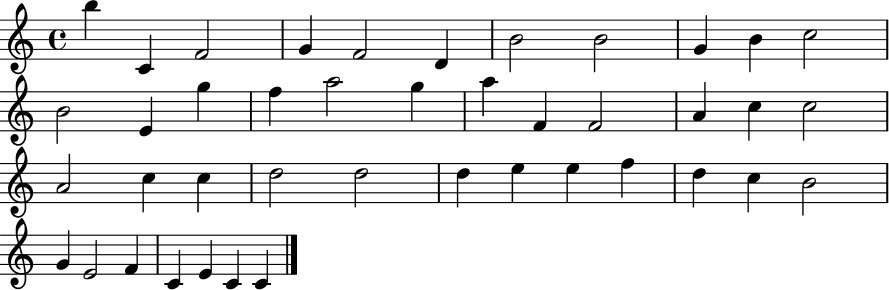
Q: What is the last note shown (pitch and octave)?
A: C4